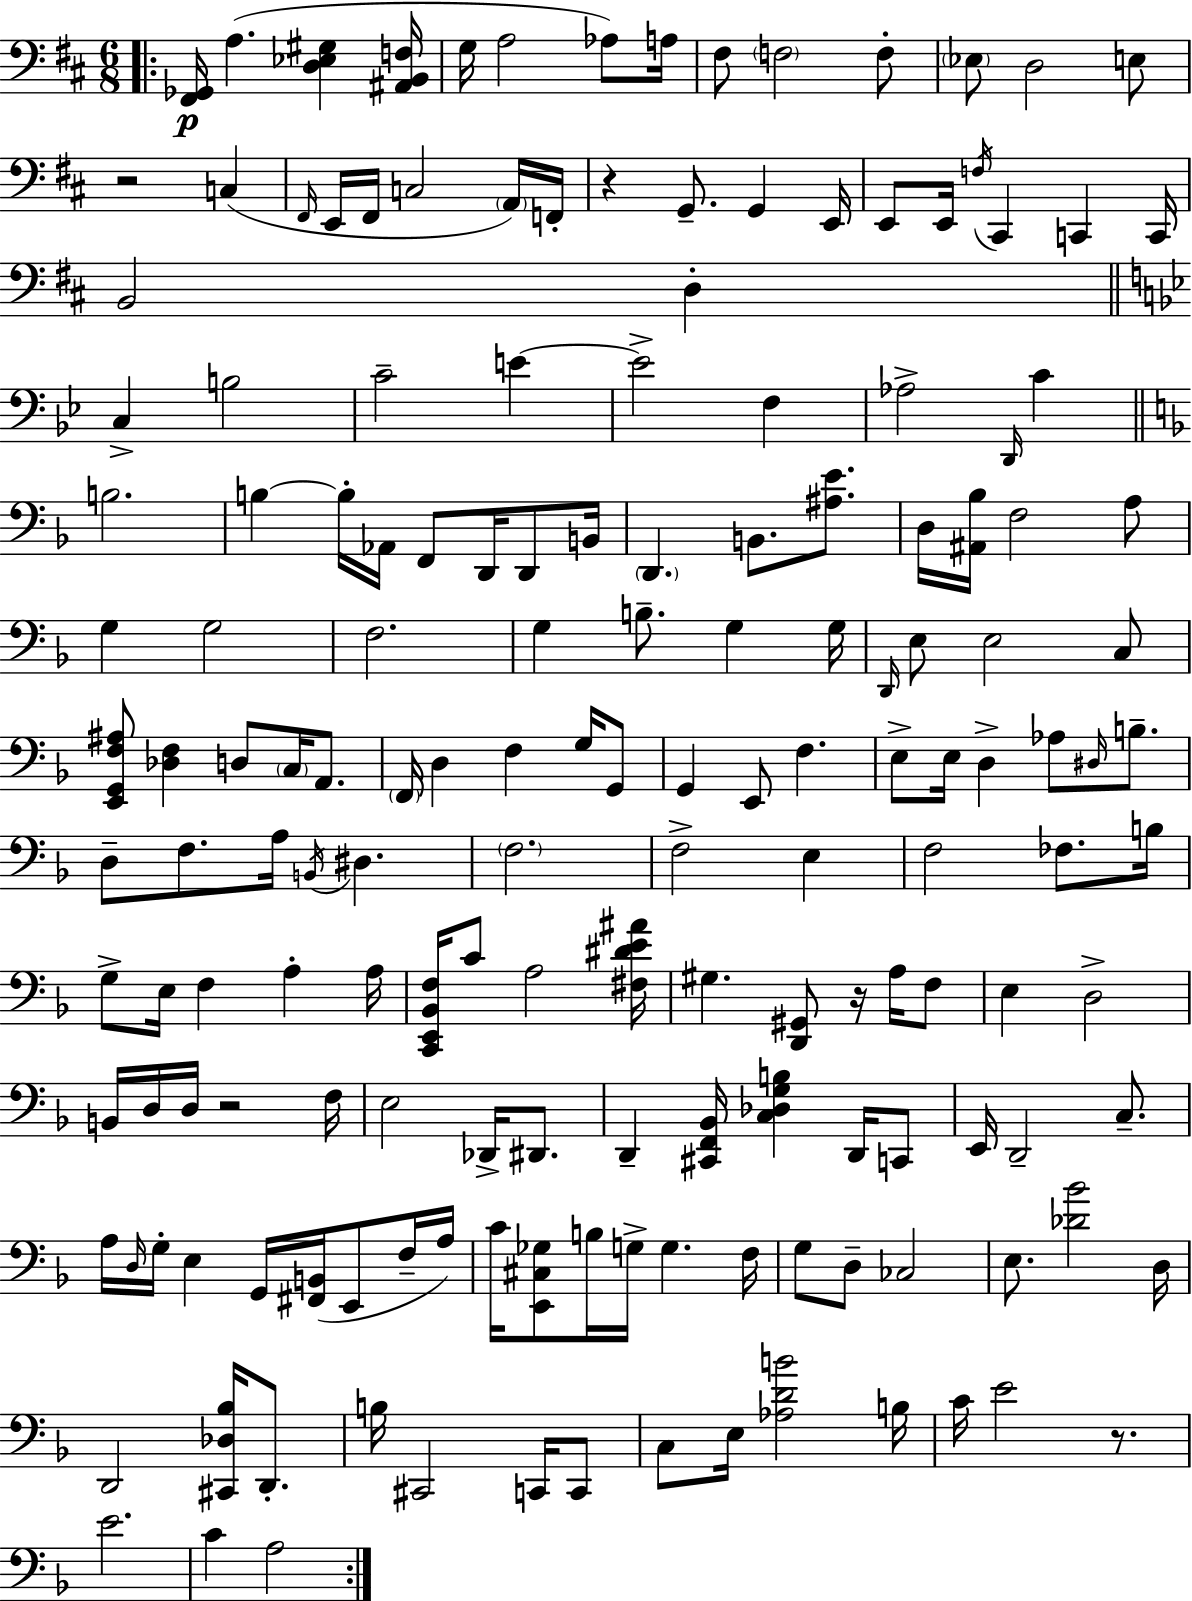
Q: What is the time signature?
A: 6/8